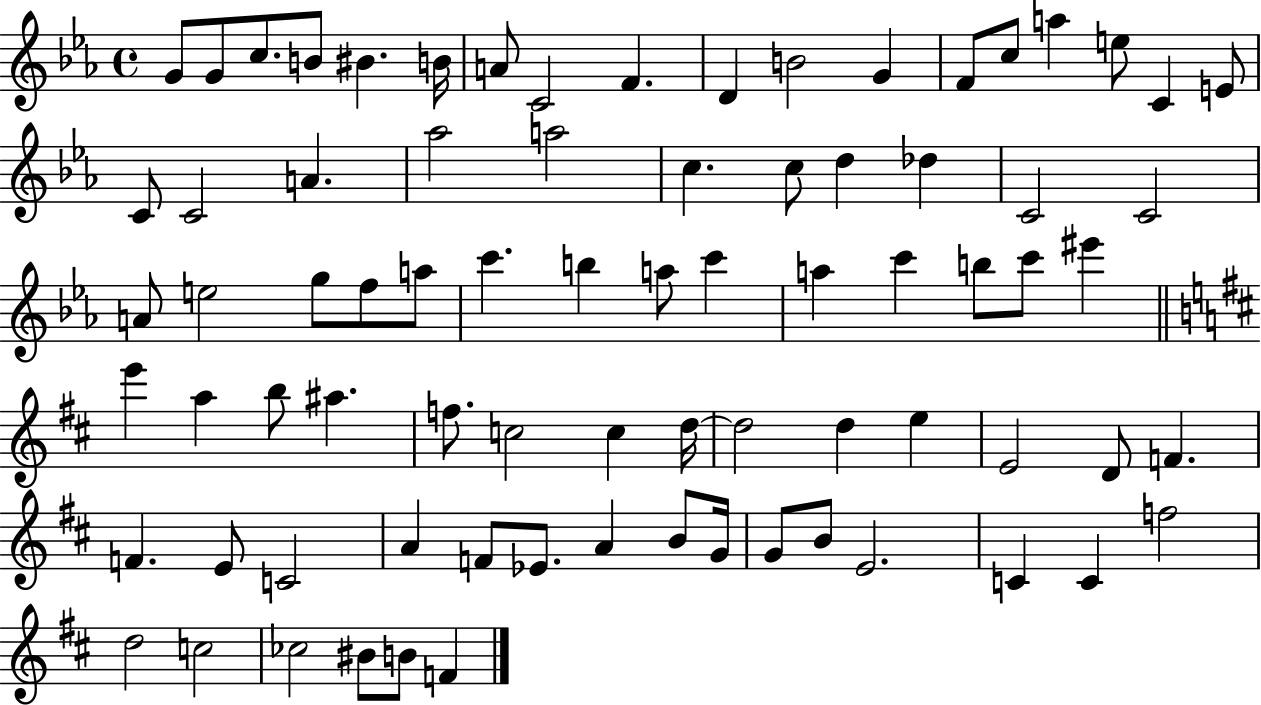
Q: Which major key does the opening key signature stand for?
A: Eb major